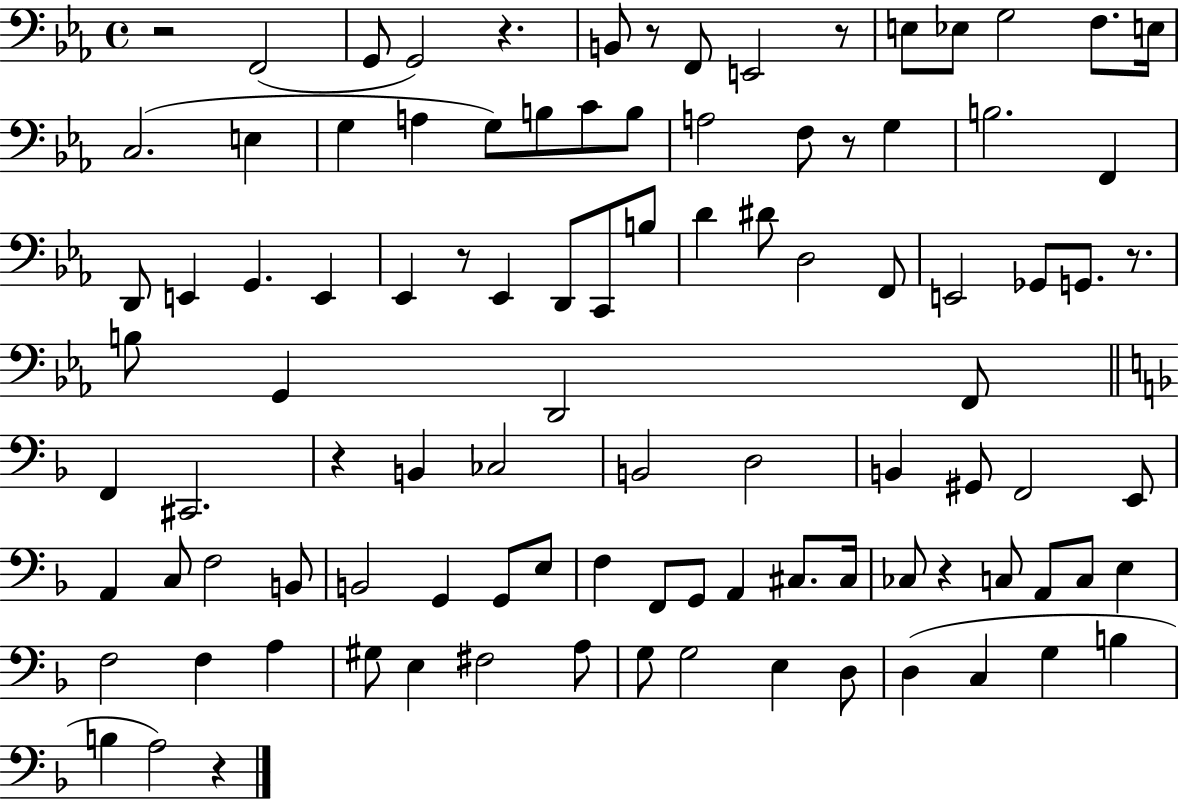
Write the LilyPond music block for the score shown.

{
  \clef bass
  \time 4/4
  \defaultTimeSignature
  \key ees \major
  r2 f,2( | g,8 g,2) r4. | b,8 r8 f,8 e,2 r8 | e8 ees8 g2 f8. e16 | \break c2.( e4 | g4 a4 g8) b8 c'8 b8 | a2 f8 r8 g4 | b2. f,4 | \break d,8 e,4 g,4. e,4 | ees,4 r8 ees,4 d,8 c,8 b8 | d'4 dis'8 d2 f,8 | e,2 ges,8 g,8. r8. | \break b8 g,4 d,2 f,8 | \bar "||" \break \key d \minor f,4 cis,2. | r4 b,4 ces2 | b,2 d2 | b,4 gis,8 f,2 e,8 | \break a,4 c8 f2 b,8 | b,2 g,4 g,8 e8 | f4 f,8 g,8 a,4 cis8. cis16 | ces8 r4 c8 a,8 c8 e4 | \break f2 f4 a4 | gis8 e4 fis2 a8 | g8 g2 e4 d8 | d4( c4 g4 b4 | \break b4 a2) r4 | \bar "|."
}